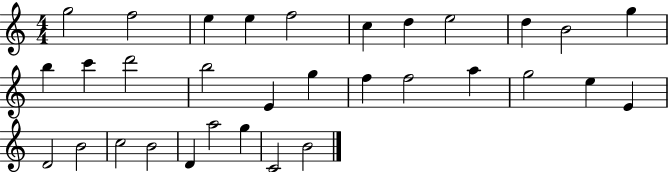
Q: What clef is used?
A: treble